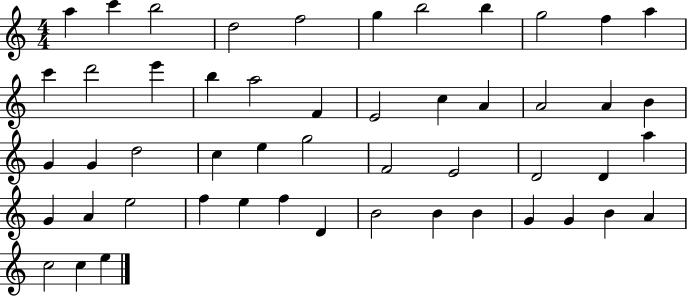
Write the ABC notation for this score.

X:1
T:
M:4/4
L:1/8
K:C
a2 c'2 b4 | d4 f4 | g2 b4 b2 | g4 f2 a2 |
c'2 d'4 e'2 | b2 a4 F2 | E4 c2 A2 | A4 A2 B2 |
G2 G2 d4 | c2 e2 g4 | F4 E4 | D4 D2 a2 |
G2 A2 e4 | f2 e2 f2 D2 | B4 B2 B2 | G2 G2 B2 A2 |
c4 c2 e2 |]